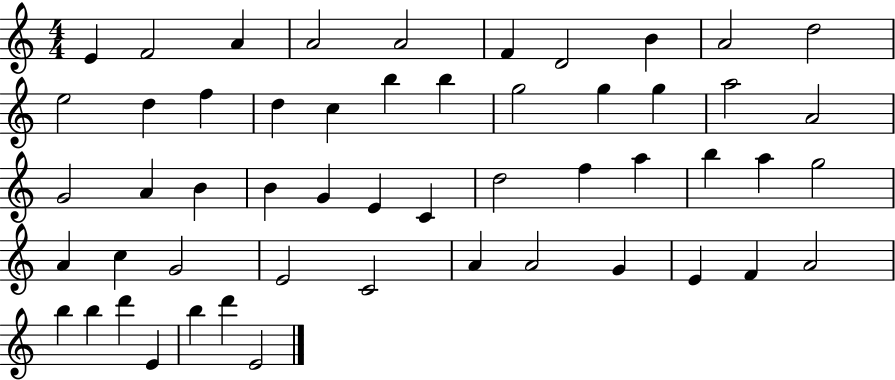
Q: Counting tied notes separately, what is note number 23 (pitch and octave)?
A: G4